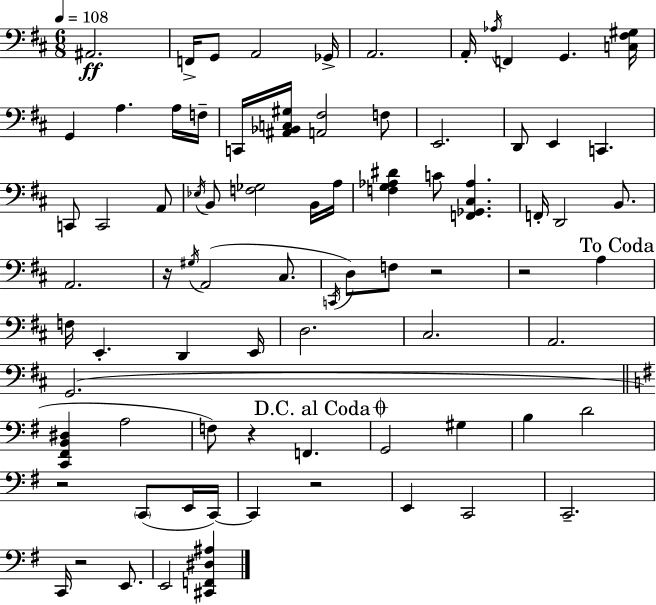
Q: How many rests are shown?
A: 7